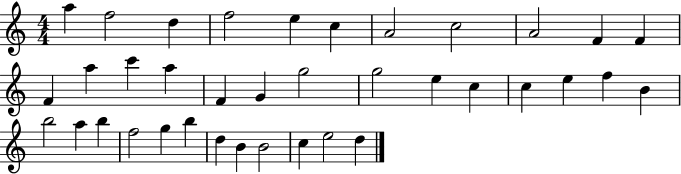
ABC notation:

X:1
T:
M:4/4
L:1/8
K:C
a2 f4 d2 | f4 e2 c2 | A4 c4 | A4 F2 F2 |
F2 a2 c'2 a2 | F2 G2 g4 | g4 e2 c2 | c2 e2 f2 B2 |
b4 a2 b2 | f4 g2 b2 | d2 B2 B4 | c2 e4 d2 |]